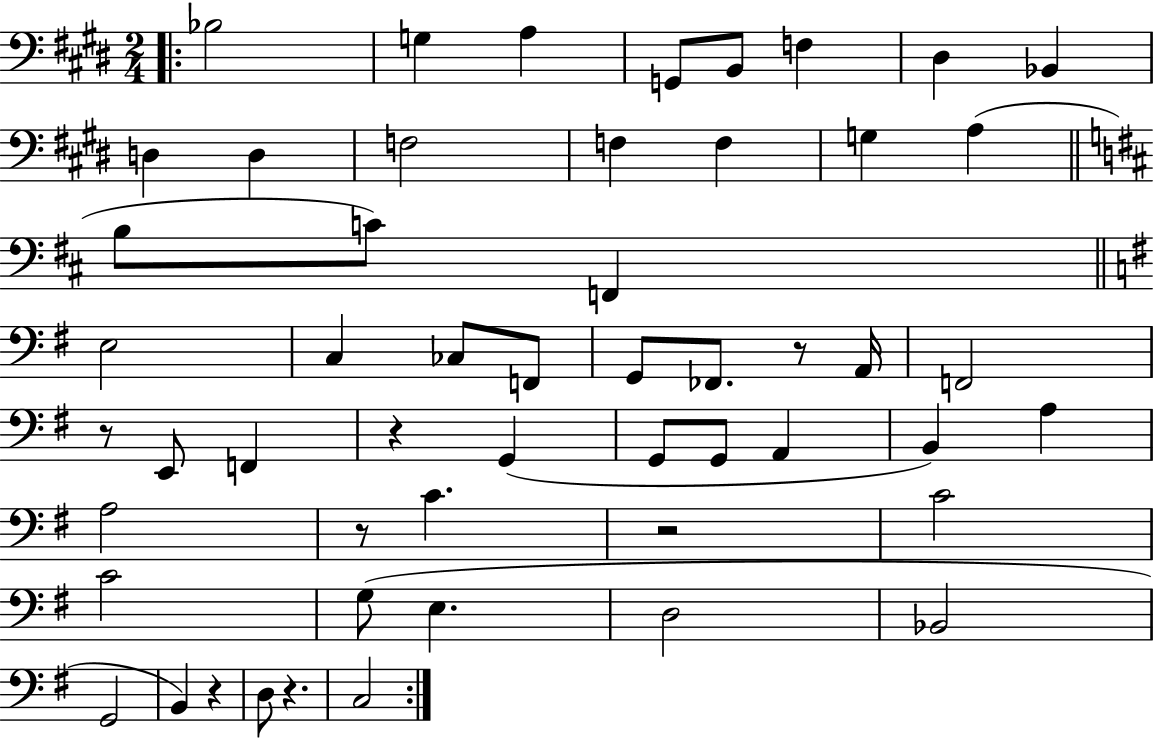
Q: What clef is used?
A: bass